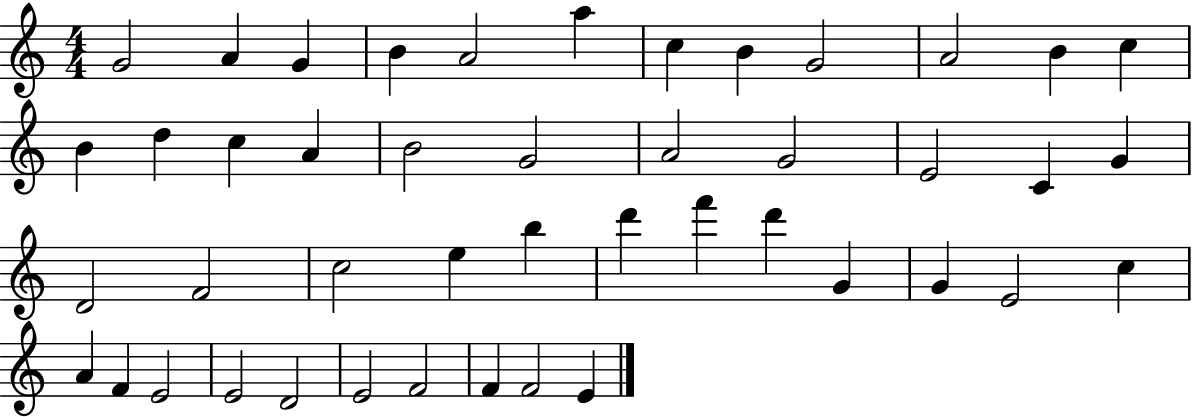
X:1
T:
M:4/4
L:1/8
K:C
G4 A2 G2 | B2 A4 a2 | c2 B2 G4 | A4 B2 c2 |
B2 d2 c2 A2 | B4 G4 | A4 G4 | E4 C2 G2 |
D4 F4 | c4 e2 b2 | d'2 f'2 d'2 G2 | G2 E4 c2 |
A2 F2 E4 | E4 D4 | E4 F4 | F2 F4 E2 |]